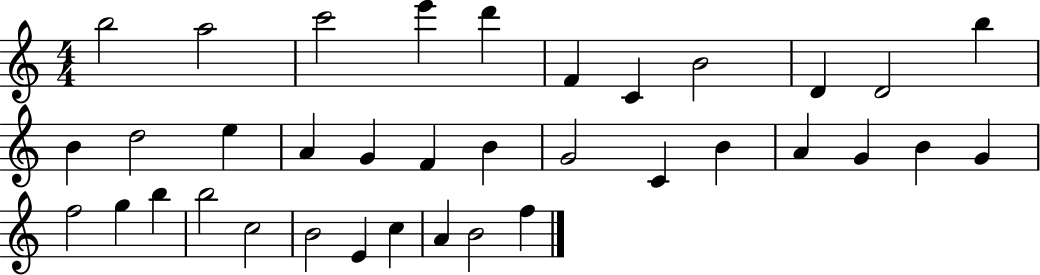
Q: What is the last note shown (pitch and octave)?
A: F5